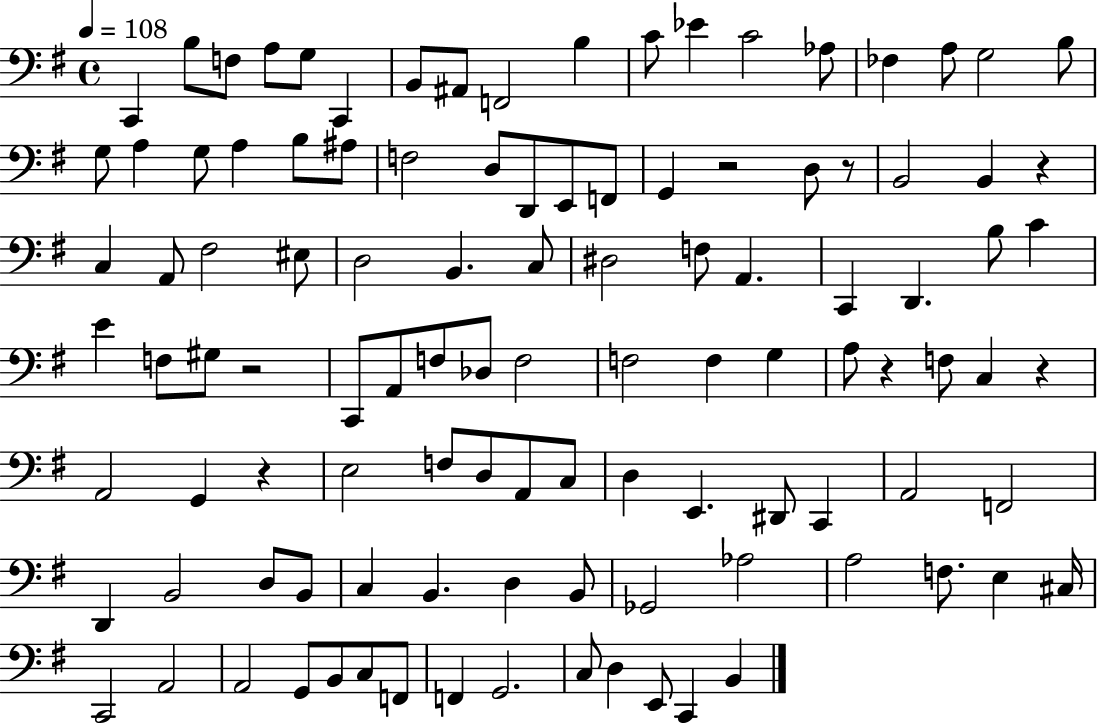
{
  \clef bass
  \time 4/4
  \defaultTimeSignature
  \key g \major
  \tempo 4 = 108
  c,4 b8 f8 a8 g8 c,4 | b,8 ais,8 f,2 b4 | c'8 ees'4 c'2 aes8 | fes4 a8 g2 b8 | \break g8 a4 g8 a4 b8 ais8 | f2 d8 d,8 e,8 f,8 | g,4 r2 d8 r8 | b,2 b,4 r4 | \break c4 a,8 fis2 eis8 | d2 b,4. c8 | dis2 f8 a,4. | c,4 d,4. b8 c'4 | \break e'4 f8 gis8 r2 | c,8 a,8 f8 des8 f2 | f2 f4 g4 | a8 r4 f8 c4 r4 | \break a,2 g,4 r4 | e2 f8 d8 a,8 c8 | d4 e,4. dis,8 c,4 | a,2 f,2 | \break d,4 b,2 d8 b,8 | c4 b,4. d4 b,8 | ges,2 aes2 | a2 f8. e4 cis16 | \break c,2 a,2 | a,2 g,8 b,8 c8 f,8 | f,4 g,2. | c8 d4 e,8 c,4 b,4 | \break \bar "|."
}